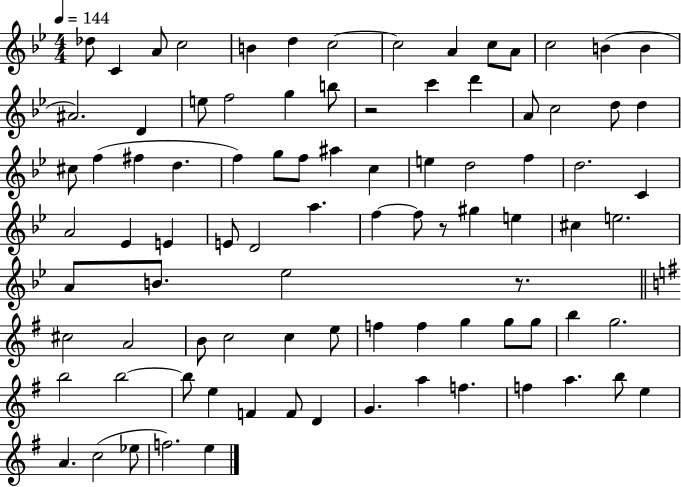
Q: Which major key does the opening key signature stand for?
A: Bb major